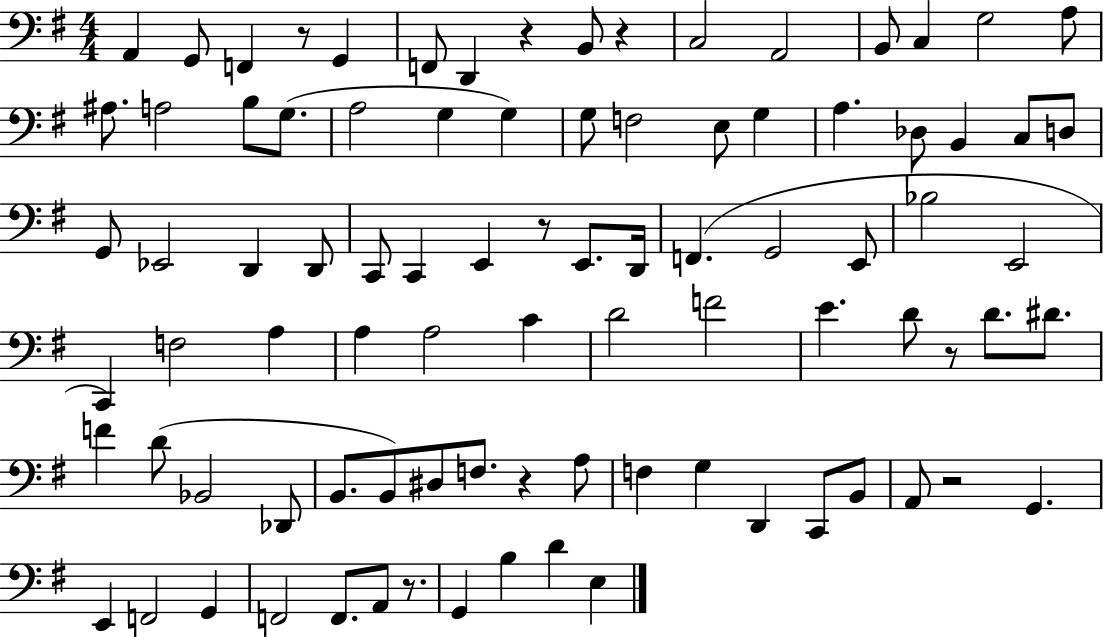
{
  \clef bass
  \numericTimeSignature
  \time 4/4
  \key g \major
  a,4 g,8 f,4 r8 g,4 | f,8 d,4 r4 b,8 r4 | c2 a,2 | b,8 c4 g2 a8 | \break ais8. a2 b8 g8.( | a2 g4 g4) | g8 f2 e8 g4 | a4. des8 b,4 c8 d8 | \break g,8 ees,2 d,4 d,8 | c,8 c,4 e,4 r8 e,8. d,16 | f,4.( g,2 e,8 | bes2 e,2 | \break c,4) f2 a4 | a4 a2 c'4 | d'2 f'2 | e'4. d'8 r8 d'8. dis'8. | \break f'4 d'8( bes,2 des,8 | b,8. b,8) dis8 f8. r4 a8 | f4 g4 d,4 c,8 b,8 | a,8 r2 g,4. | \break e,4 f,2 g,4 | f,2 f,8. a,8 r8. | g,4 b4 d'4 e4 | \bar "|."
}